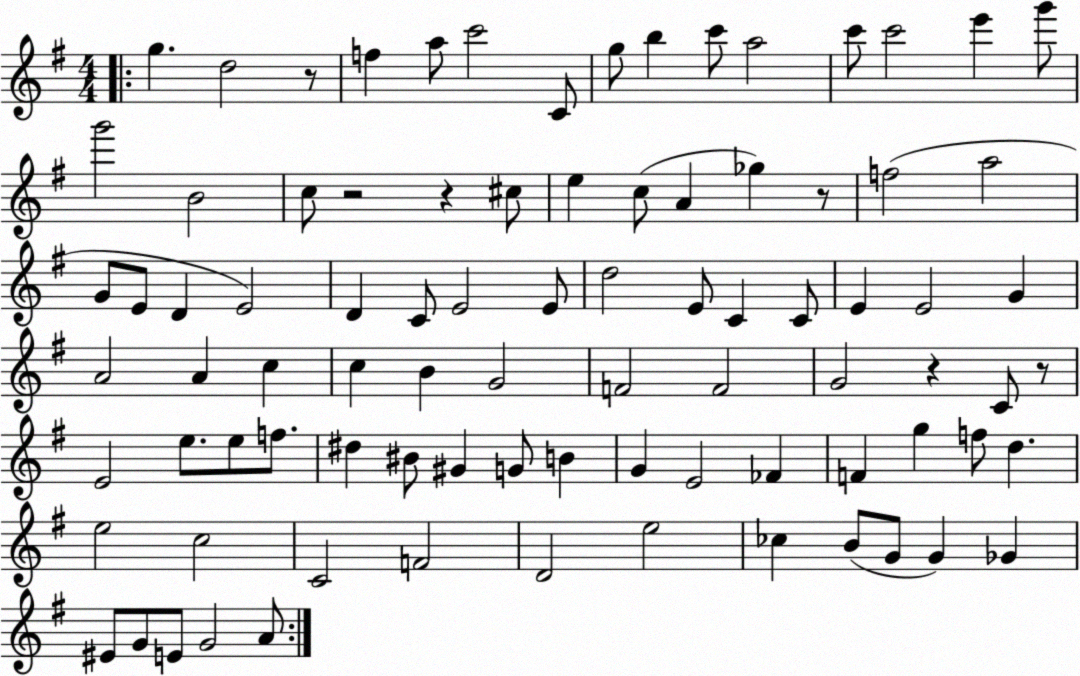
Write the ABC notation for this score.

X:1
T:
M:4/4
L:1/8
K:G
|: g3 d4 z | =f2 a c'4 C | g b2 c' a4 | c' c'4 e'2 g' |
g'4 B4 | c z4 z2 ^c | e2 (c A2 _g2) z | (=f4 a4 |
G E D2 E4) | D2 C E4 E | d4 E C2 C | E2 E4 G2 |
A4 A2 c2 | c2 B2 G4 | =F4 =F4 | G4 z2 C z |
E4 e3/2 e =f3/2 | ^d2 ^B ^G2 =G =B2 | G2 E4 _F2 | =F2 g2 =f d3 |
e4 c4 | C4 =F4 | D4 e4 | _c2 (B G G2) _G2 |
^E G =E G4 A :|